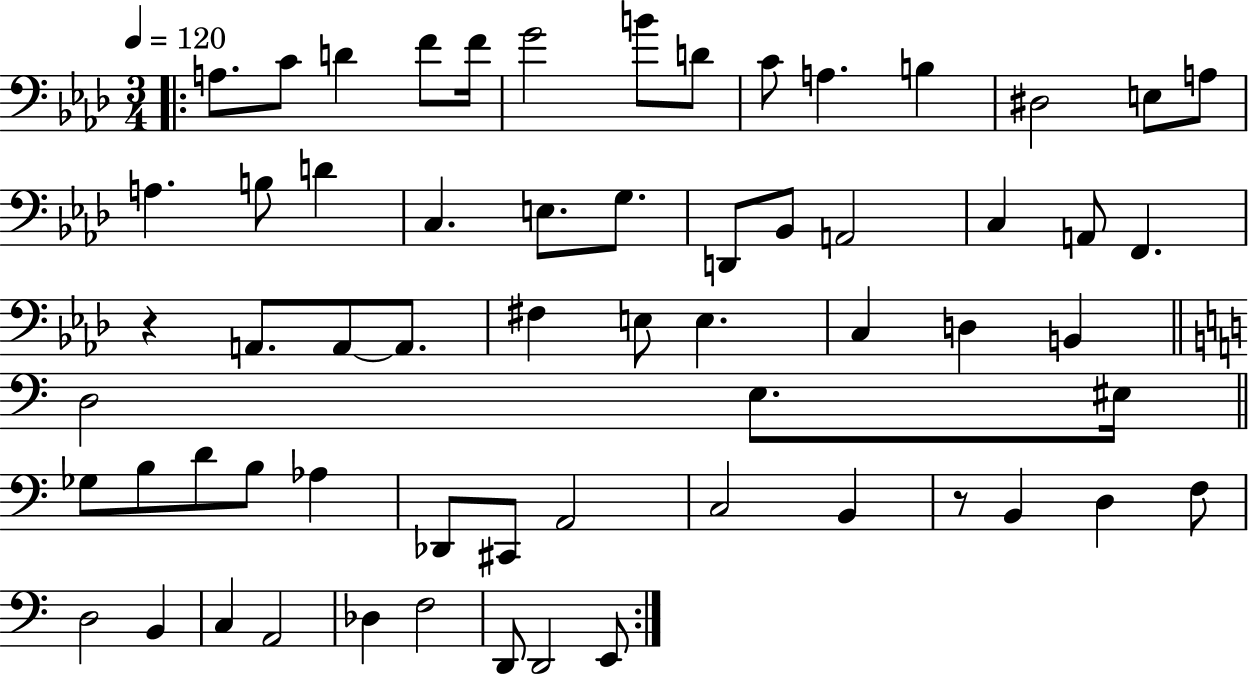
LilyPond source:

{
  \clef bass
  \numericTimeSignature
  \time 3/4
  \key aes \major
  \tempo 4 = 120
  \repeat volta 2 { \bar ".|:" a8. c'8 d'4 f'8 f'16 | g'2 b'8 d'8 | c'8 a4. b4 | dis2 e8 a8 | \break a4. b8 d'4 | c4. e8. g8. | d,8 bes,8 a,2 | c4 a,8 f,4. | \break r4 a,8. a,8~ a,8. | fis4 e8 e4. | c4 d4 b,4 | \bar "||" \break \key a \minor d2 e8. eis16 | \bar "||" \break \key c \major ges8 b8 d'8 b8 aes4 | des,8 cis,8 a,2 | c2 b,4 | r8 b,4 d4 f8 | \break d2 b,4 | c4 a,2 | des4 f2 | d,8 d,2 e,8 | \break }
}